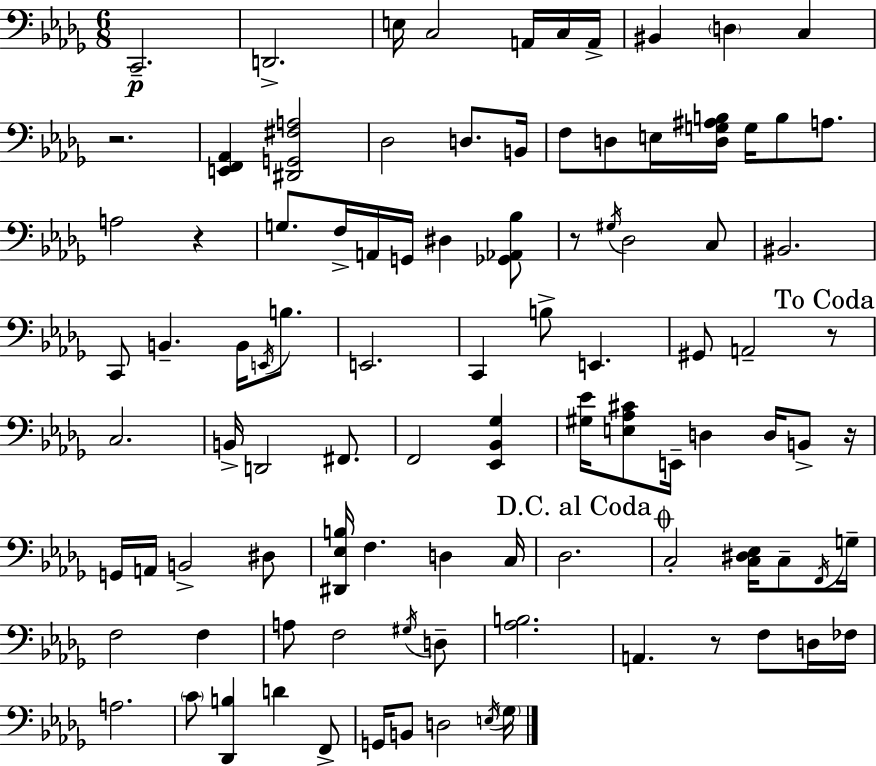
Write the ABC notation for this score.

X:1
T:
M:6/8
L:1/8
K:Bbm clef=bass
!p!!tenuto!C,,6 | !accent!=D,,6 | =E,/2 C,4 =A,,/2 C,/2 !accent!=A,,/2 | ^B,,2 =D,2 C,2 |
z6 | [=E,,F,,A,,]2 [^D,,=G,,^F,=A,]4 | D,4 =D,3/2 =B,,/2 | F, =D, =E,/2 [=D,=G,^A,=B,]/2 =G,/2 =B, =A,3/2 |
=A,4 z2 | =G,3/2 !accent!F,/2 =A,,/2 =G,,/2 ^D,2 [_G,,_A,,B,] | z {/^G,/2} D,4 C, | ^B,,6 |
C,, !tenuto!=B,,3 =B,,/2 {/=E,,/2} =B,3/2 | =E,,6 | C,,2 !accent!=B, =E,,3 | ^G,, !tenuto!=A,,4 z "^To Coda"|
C,6 | !accent!=B,,/2 =D,,4 ^F,,3/2 | F,,4 [E,,B,,G,]2 | [^G,E]/2 [=E,A,^C] !tenuto!=E,,/2 =D,2 =D,/2 !accent!=B,, z/2 |
=G,,/2 =A,,/2 !accent!=B,,4 ^D, | [^D,,E,=B,]/2 F,3 =D,2 C,/2 | D,6 "^D.C. al Coda"| !coda!.C,4 [C,^D,E,]/2 !tenuto!C, {/F,,/2} !tenuto!=G,/2 |
F,4 F,2 | =A, F,4 {/^G,/2} !tenuto!=D, | [A,=B,]6 | =A,,3 z F, =D,/2 _F,/2 |
=A,6 | C [D,,=B,]2 =D2 !accent!F,, | =G,,/2 =B,, =D,4 {/=E,/2} _G,/2 |]